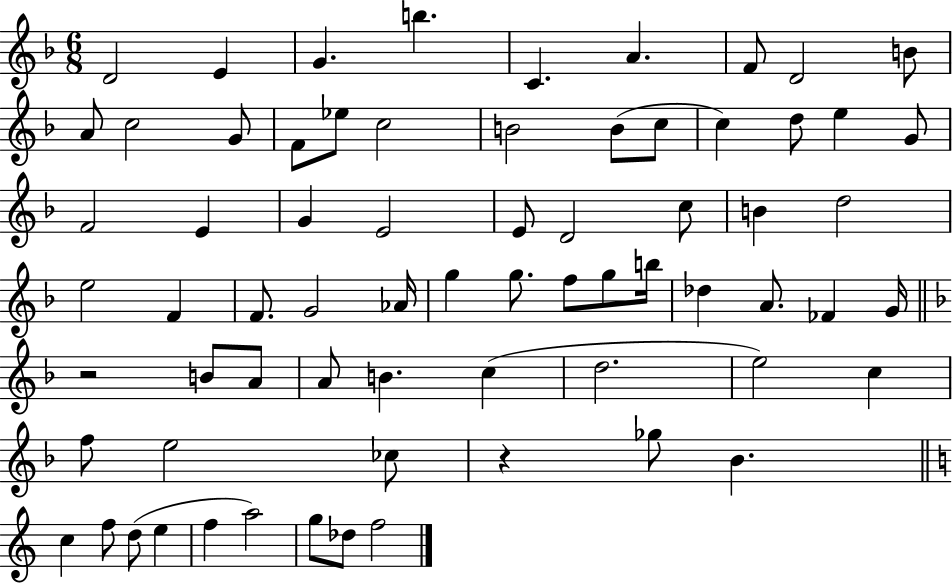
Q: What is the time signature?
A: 6/8